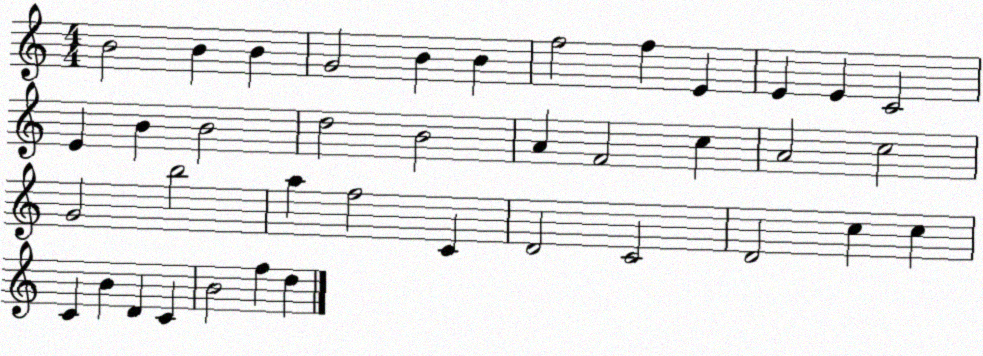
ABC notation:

X:1
T:
M:4/4
L:1/8
K:C
B4 B2 B2 | G4 B2 B2 | f4 f2 E2 | E2 E2 C4 |
E2 B2 B4 | d4 B4 | A2 F4 c2 | A4 c4 |
G4 b4 | a2 f4 C2 | D4 C4 | D4 c2 c2 |
C2 B2 D2 C2 | B4 f2 d2 |]